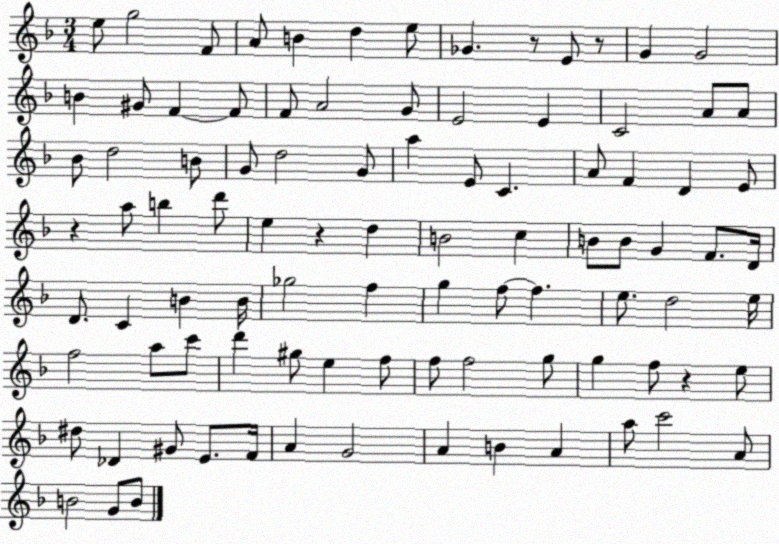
X:1
T:
M:3/4
L:1/8
K:F
e g4 F | A =B2 d2 e | _G3 z E z | G2 G4 |
=B2 ^G F2- F | F A4 G | E4 E2 | C4 A A |
B d4 =B | G d4 G | a2 E C3 | A F2 D2 E |
z2 a =b2 d' | e2 z2 d2 | =B4 c2 | =B =B G2 F3/2 D/2 |
D3/2 C2 =B2 =B/2 | _g4 f2 | g2 f- f3 | e3/2 d4 e/2 |
f4 a c' | d'2 ^g e2 f | f f4 g | g2 f z2 e |
^d _D2 ^G E3/2 F/2 | A2 G4 | A2 =B2 A2 | a c'4 A |
=B4 G =B |]